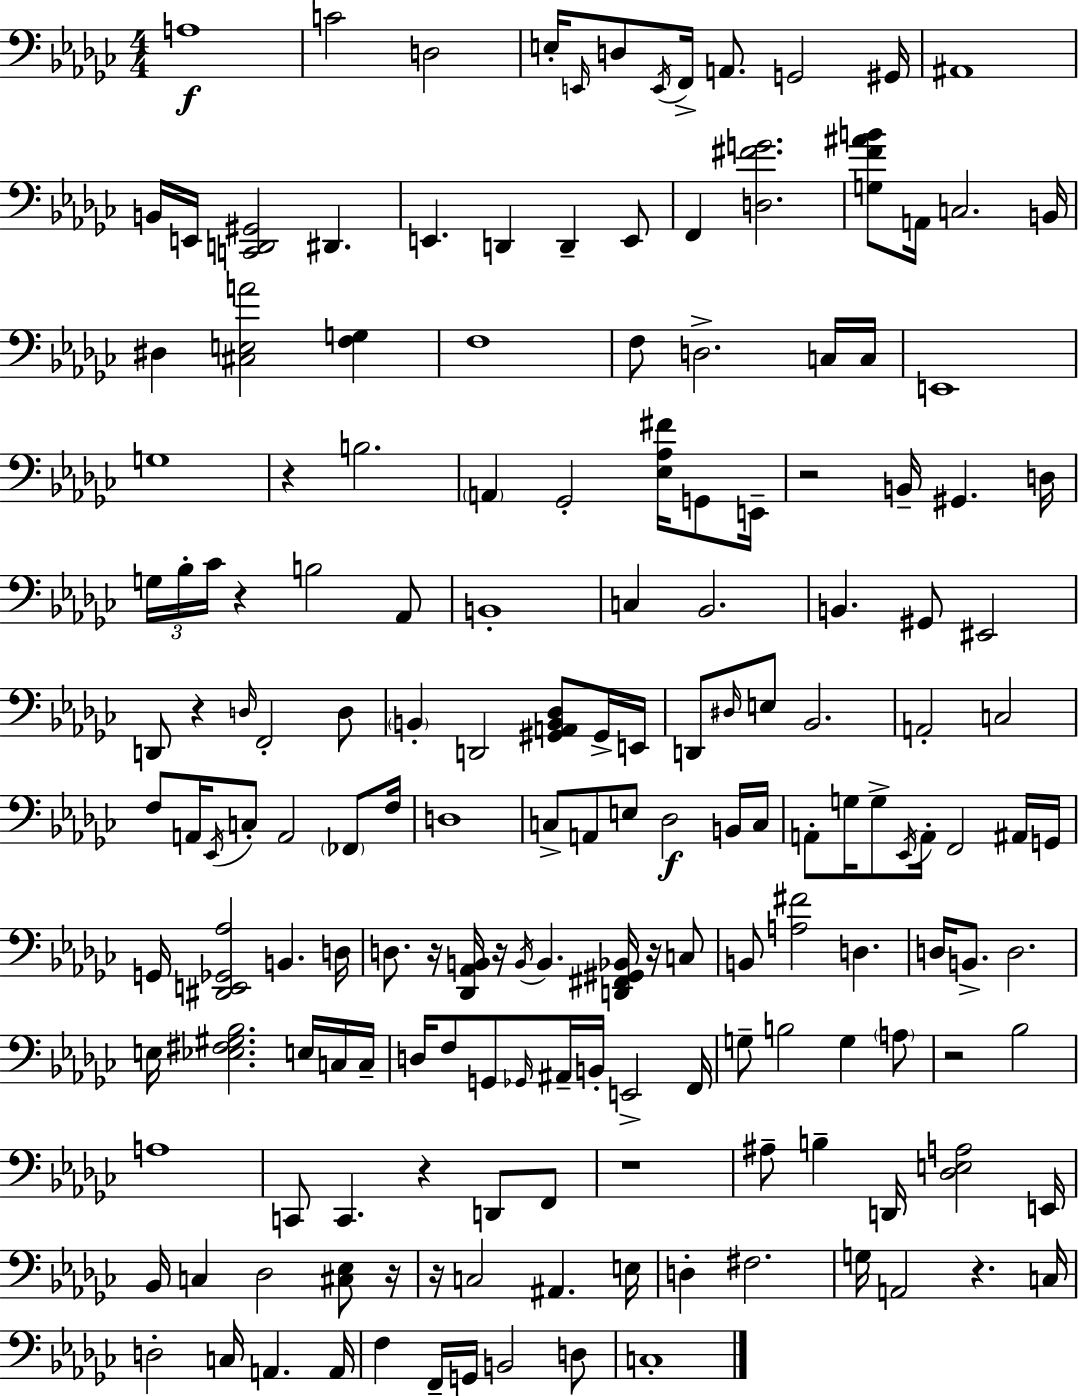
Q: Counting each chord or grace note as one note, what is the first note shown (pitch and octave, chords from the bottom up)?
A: A3